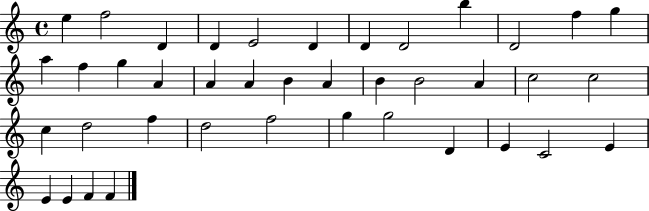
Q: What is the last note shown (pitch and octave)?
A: F4